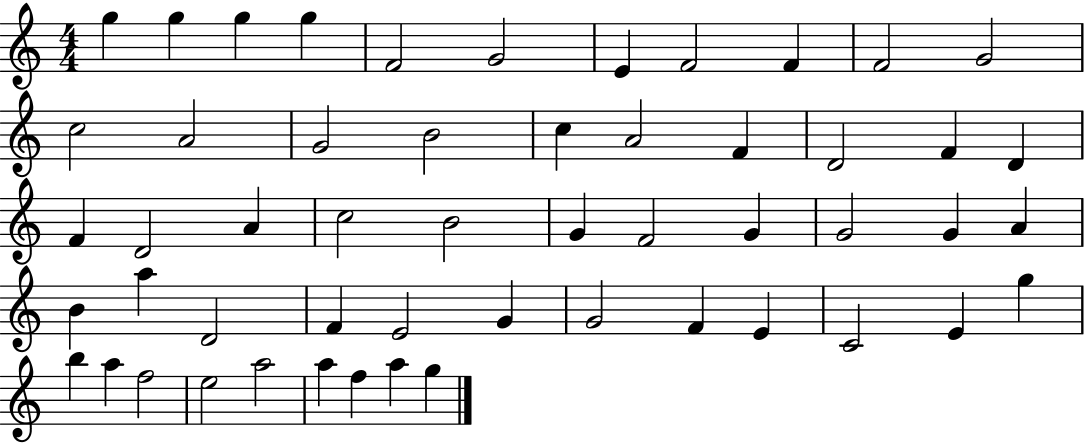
{
  \clef treble
  \numericTimeSignature
  \time 4/4
  \key c \major
  g''4 g''4 g''4 g''4 | f'2 g'2 | e'4 f'2 f'4 | f'2 g'2 | \break c''2 a'2 | g'2 b'2 | c''4 a'2 f'4 | d'2 f'4 d'4 | \break f'4 d'2 a'4 | c''2 b'2 | g'4 f'2 g'4 | g'2 g'4 a'4 | \break b'4 a''4 d'2 | f'4 e'2 g'4 | g'2 f'4 e'4 | c'2 e'4 g''4 | \break b''4 a''4 f''2 | e''2 a''2 | a''4 f''4 a''4 g''4 | \bar "|."
}